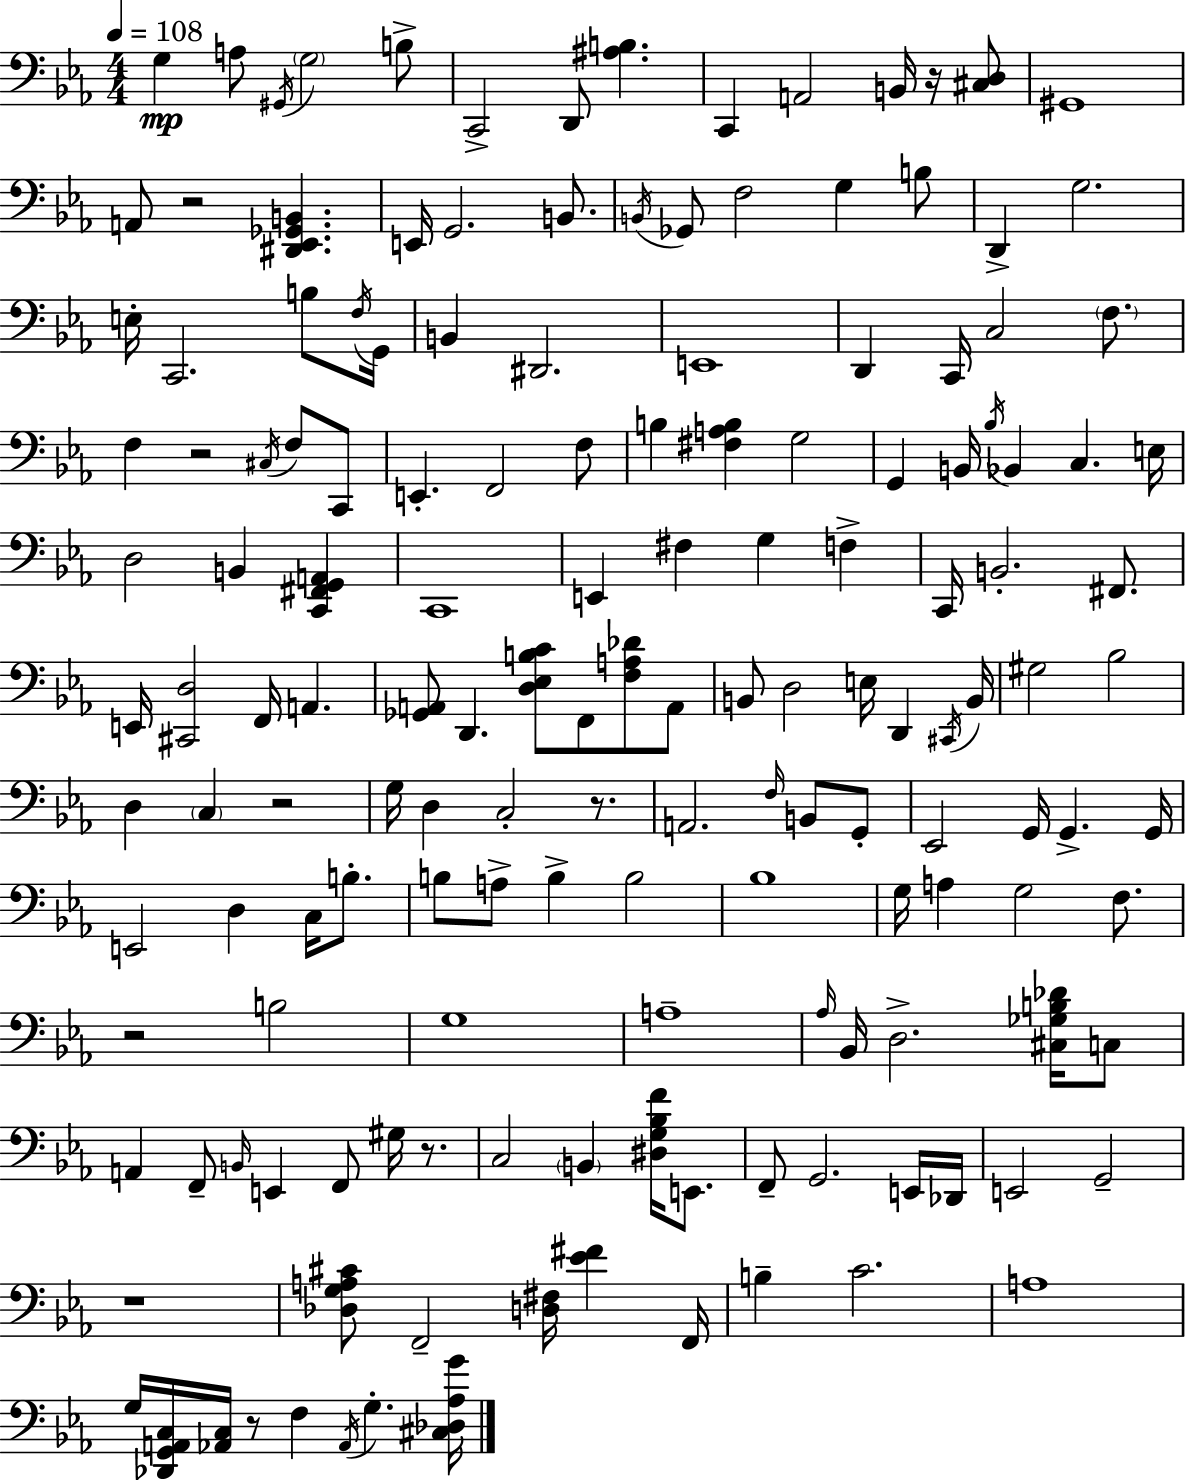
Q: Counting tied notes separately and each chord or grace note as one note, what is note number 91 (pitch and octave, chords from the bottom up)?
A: G2